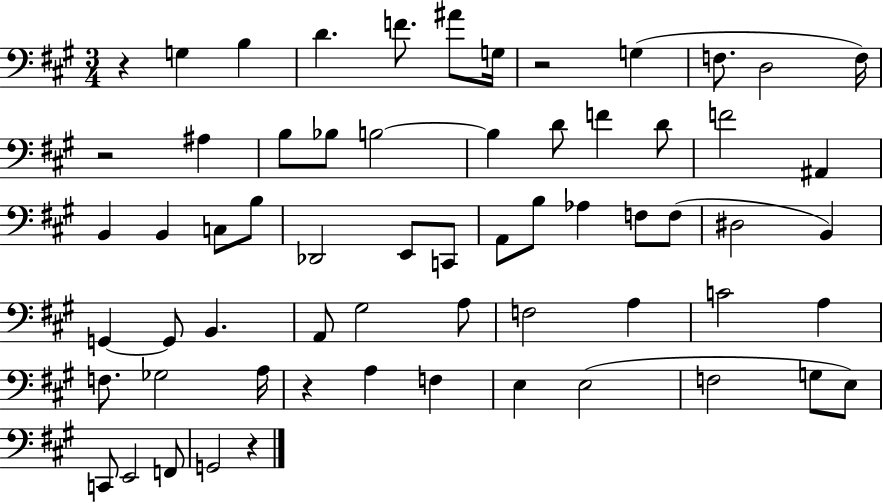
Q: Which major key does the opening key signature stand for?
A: A major